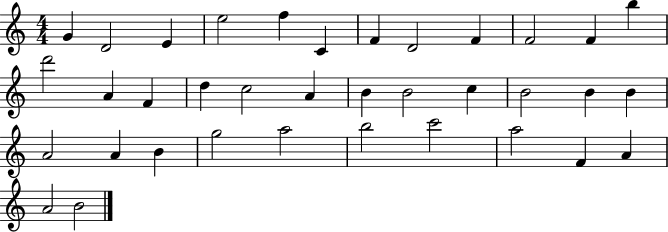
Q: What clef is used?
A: treble